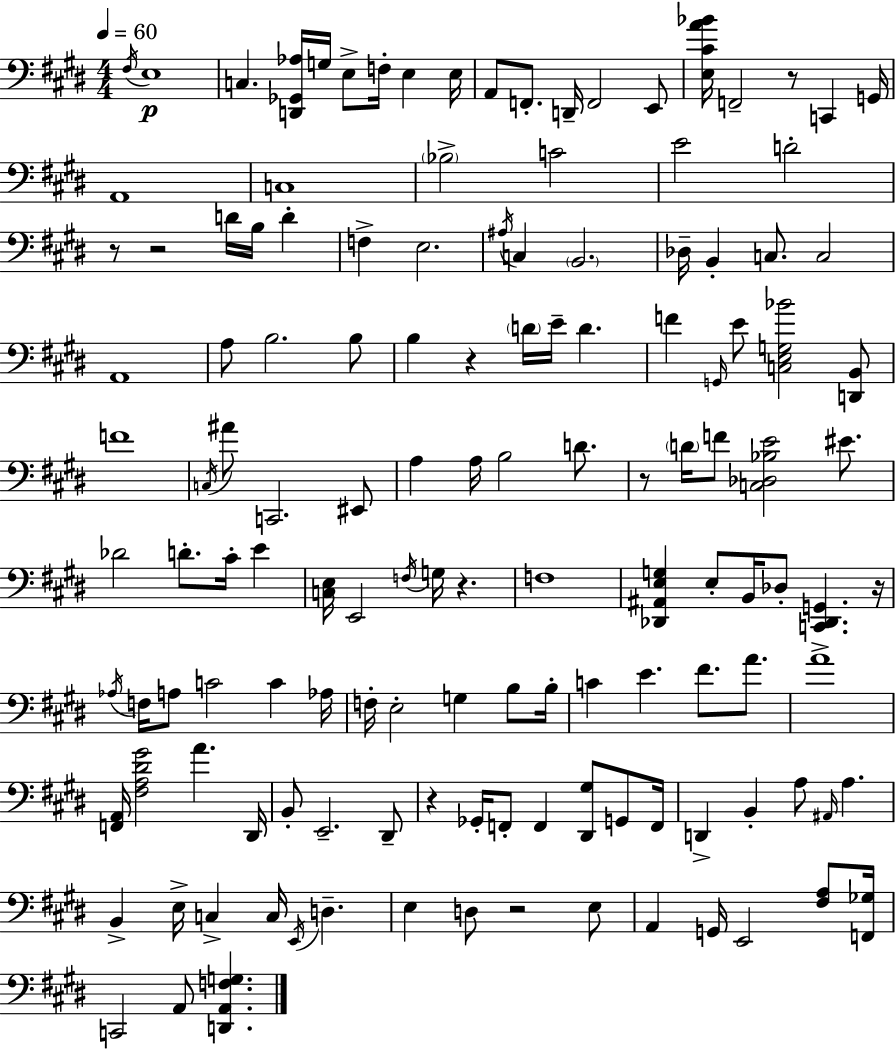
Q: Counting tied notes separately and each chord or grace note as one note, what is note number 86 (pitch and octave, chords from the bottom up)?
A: B3